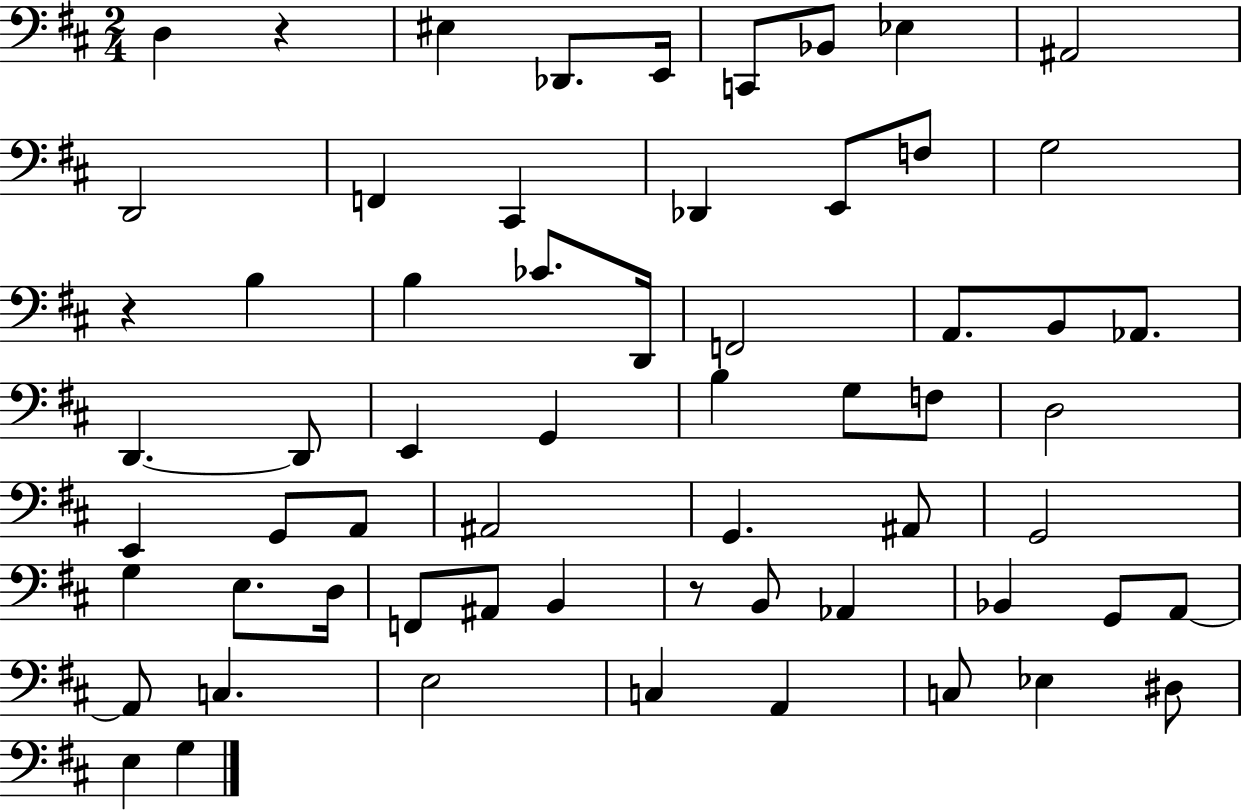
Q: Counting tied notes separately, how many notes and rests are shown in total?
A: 62